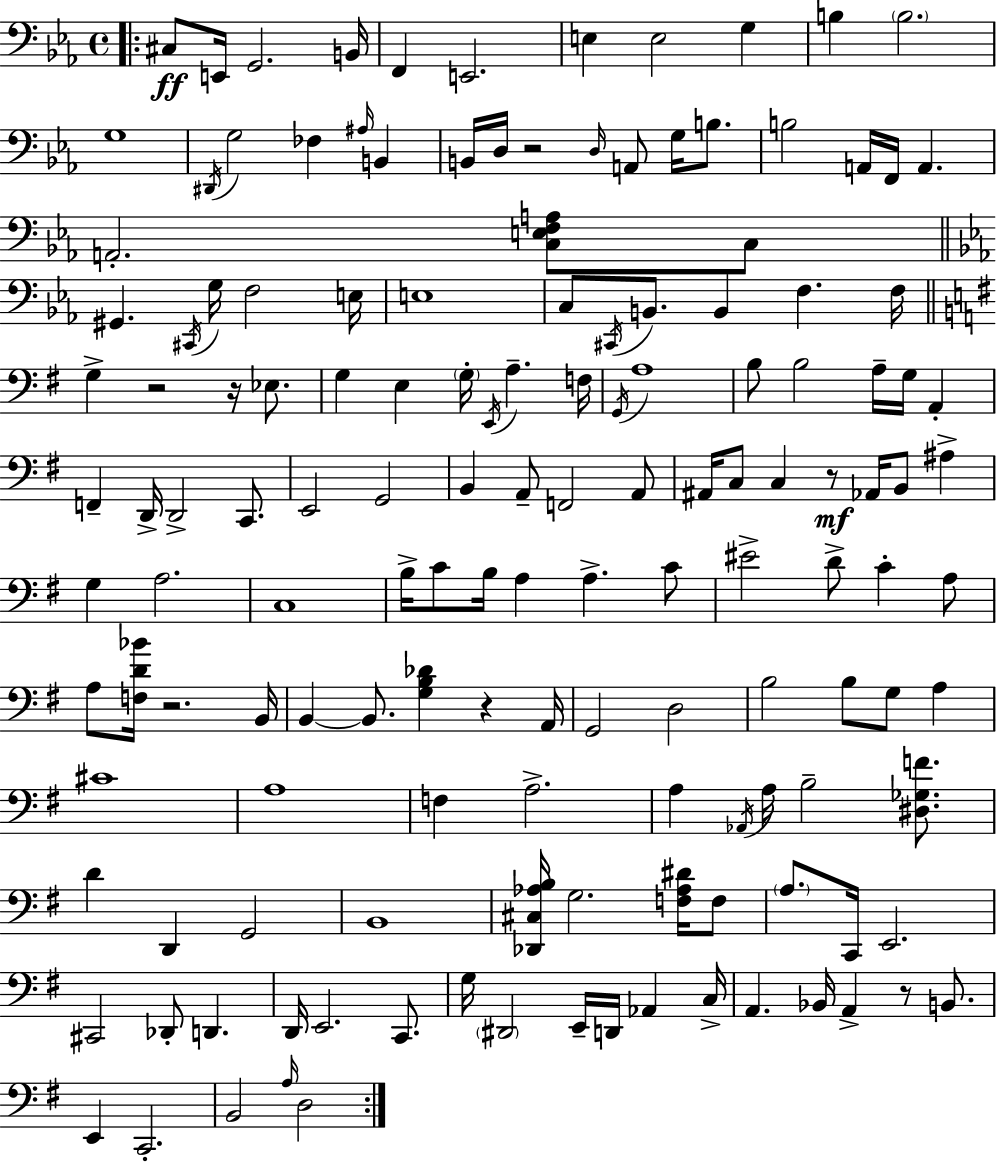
C#3/e E2/s G2/h. B2/s F2/q E2/h. E3/q E3/h G3/q B3/q B3/h. G3/w {D#2/s} G3/h Fb3/q {A#3/s} B2/q B2/s D3/s R/h {D3/s} A2/e G3/s B3/e. B3/h A2/s F2/s A2/q. A2/h. [C3,E3,F3,A3]/e C3/e G#2/q. {C#2/s} G3/s F3/h E3/s E3/w C3/e {C#2/s} B2/e. B2/q F3/q. F3/s G3/q R/h R/s Eb3/e. G3/q E3/q G3/s {E2/s} A3/q. F3/s {G2/s} A3/w B3/e B3/h A3/s G3/s A2/q F2/q D2/s D2/h C2/e. E2/h G2/h B2/q A2/e F2/h A2/e A#2/s C3/e C3/q R/e Ab2/s B2/e A#3/q G3/q A3/h. C3/w B3/s C4/e B3/s A3/q A3/q. C4/e E#4/h D4/e C4/q A3/e A3/e [F3,D4,Bb4]/s R/h. B2/s B2/q B2/e. [G3,B3,Db4]/q R/q A2/s G2/h D3/h B3/h B3/e G3/e A3/q C#4/w A3/w F3/q A3/h. A3/q {Ab2/s} A3/s B3/h [D#3,Gb3,F4]/e. D4/q D2/q G2/h B2/w [Db2,C#3,Ab3,B3]/s G3/h. [F3,Ab3,D#4]/s F3/e A3/e. C2/s E2/h. C#2/h Db2/e D2/q. D2/s E2/h. C2/e. G3/s D#2/h E2/s D2/s Ab2/q C3/s A2/q. Bb2/s A2/q R/e B2/e. E2/q C2/h. B2/h {A3/s} D3/h